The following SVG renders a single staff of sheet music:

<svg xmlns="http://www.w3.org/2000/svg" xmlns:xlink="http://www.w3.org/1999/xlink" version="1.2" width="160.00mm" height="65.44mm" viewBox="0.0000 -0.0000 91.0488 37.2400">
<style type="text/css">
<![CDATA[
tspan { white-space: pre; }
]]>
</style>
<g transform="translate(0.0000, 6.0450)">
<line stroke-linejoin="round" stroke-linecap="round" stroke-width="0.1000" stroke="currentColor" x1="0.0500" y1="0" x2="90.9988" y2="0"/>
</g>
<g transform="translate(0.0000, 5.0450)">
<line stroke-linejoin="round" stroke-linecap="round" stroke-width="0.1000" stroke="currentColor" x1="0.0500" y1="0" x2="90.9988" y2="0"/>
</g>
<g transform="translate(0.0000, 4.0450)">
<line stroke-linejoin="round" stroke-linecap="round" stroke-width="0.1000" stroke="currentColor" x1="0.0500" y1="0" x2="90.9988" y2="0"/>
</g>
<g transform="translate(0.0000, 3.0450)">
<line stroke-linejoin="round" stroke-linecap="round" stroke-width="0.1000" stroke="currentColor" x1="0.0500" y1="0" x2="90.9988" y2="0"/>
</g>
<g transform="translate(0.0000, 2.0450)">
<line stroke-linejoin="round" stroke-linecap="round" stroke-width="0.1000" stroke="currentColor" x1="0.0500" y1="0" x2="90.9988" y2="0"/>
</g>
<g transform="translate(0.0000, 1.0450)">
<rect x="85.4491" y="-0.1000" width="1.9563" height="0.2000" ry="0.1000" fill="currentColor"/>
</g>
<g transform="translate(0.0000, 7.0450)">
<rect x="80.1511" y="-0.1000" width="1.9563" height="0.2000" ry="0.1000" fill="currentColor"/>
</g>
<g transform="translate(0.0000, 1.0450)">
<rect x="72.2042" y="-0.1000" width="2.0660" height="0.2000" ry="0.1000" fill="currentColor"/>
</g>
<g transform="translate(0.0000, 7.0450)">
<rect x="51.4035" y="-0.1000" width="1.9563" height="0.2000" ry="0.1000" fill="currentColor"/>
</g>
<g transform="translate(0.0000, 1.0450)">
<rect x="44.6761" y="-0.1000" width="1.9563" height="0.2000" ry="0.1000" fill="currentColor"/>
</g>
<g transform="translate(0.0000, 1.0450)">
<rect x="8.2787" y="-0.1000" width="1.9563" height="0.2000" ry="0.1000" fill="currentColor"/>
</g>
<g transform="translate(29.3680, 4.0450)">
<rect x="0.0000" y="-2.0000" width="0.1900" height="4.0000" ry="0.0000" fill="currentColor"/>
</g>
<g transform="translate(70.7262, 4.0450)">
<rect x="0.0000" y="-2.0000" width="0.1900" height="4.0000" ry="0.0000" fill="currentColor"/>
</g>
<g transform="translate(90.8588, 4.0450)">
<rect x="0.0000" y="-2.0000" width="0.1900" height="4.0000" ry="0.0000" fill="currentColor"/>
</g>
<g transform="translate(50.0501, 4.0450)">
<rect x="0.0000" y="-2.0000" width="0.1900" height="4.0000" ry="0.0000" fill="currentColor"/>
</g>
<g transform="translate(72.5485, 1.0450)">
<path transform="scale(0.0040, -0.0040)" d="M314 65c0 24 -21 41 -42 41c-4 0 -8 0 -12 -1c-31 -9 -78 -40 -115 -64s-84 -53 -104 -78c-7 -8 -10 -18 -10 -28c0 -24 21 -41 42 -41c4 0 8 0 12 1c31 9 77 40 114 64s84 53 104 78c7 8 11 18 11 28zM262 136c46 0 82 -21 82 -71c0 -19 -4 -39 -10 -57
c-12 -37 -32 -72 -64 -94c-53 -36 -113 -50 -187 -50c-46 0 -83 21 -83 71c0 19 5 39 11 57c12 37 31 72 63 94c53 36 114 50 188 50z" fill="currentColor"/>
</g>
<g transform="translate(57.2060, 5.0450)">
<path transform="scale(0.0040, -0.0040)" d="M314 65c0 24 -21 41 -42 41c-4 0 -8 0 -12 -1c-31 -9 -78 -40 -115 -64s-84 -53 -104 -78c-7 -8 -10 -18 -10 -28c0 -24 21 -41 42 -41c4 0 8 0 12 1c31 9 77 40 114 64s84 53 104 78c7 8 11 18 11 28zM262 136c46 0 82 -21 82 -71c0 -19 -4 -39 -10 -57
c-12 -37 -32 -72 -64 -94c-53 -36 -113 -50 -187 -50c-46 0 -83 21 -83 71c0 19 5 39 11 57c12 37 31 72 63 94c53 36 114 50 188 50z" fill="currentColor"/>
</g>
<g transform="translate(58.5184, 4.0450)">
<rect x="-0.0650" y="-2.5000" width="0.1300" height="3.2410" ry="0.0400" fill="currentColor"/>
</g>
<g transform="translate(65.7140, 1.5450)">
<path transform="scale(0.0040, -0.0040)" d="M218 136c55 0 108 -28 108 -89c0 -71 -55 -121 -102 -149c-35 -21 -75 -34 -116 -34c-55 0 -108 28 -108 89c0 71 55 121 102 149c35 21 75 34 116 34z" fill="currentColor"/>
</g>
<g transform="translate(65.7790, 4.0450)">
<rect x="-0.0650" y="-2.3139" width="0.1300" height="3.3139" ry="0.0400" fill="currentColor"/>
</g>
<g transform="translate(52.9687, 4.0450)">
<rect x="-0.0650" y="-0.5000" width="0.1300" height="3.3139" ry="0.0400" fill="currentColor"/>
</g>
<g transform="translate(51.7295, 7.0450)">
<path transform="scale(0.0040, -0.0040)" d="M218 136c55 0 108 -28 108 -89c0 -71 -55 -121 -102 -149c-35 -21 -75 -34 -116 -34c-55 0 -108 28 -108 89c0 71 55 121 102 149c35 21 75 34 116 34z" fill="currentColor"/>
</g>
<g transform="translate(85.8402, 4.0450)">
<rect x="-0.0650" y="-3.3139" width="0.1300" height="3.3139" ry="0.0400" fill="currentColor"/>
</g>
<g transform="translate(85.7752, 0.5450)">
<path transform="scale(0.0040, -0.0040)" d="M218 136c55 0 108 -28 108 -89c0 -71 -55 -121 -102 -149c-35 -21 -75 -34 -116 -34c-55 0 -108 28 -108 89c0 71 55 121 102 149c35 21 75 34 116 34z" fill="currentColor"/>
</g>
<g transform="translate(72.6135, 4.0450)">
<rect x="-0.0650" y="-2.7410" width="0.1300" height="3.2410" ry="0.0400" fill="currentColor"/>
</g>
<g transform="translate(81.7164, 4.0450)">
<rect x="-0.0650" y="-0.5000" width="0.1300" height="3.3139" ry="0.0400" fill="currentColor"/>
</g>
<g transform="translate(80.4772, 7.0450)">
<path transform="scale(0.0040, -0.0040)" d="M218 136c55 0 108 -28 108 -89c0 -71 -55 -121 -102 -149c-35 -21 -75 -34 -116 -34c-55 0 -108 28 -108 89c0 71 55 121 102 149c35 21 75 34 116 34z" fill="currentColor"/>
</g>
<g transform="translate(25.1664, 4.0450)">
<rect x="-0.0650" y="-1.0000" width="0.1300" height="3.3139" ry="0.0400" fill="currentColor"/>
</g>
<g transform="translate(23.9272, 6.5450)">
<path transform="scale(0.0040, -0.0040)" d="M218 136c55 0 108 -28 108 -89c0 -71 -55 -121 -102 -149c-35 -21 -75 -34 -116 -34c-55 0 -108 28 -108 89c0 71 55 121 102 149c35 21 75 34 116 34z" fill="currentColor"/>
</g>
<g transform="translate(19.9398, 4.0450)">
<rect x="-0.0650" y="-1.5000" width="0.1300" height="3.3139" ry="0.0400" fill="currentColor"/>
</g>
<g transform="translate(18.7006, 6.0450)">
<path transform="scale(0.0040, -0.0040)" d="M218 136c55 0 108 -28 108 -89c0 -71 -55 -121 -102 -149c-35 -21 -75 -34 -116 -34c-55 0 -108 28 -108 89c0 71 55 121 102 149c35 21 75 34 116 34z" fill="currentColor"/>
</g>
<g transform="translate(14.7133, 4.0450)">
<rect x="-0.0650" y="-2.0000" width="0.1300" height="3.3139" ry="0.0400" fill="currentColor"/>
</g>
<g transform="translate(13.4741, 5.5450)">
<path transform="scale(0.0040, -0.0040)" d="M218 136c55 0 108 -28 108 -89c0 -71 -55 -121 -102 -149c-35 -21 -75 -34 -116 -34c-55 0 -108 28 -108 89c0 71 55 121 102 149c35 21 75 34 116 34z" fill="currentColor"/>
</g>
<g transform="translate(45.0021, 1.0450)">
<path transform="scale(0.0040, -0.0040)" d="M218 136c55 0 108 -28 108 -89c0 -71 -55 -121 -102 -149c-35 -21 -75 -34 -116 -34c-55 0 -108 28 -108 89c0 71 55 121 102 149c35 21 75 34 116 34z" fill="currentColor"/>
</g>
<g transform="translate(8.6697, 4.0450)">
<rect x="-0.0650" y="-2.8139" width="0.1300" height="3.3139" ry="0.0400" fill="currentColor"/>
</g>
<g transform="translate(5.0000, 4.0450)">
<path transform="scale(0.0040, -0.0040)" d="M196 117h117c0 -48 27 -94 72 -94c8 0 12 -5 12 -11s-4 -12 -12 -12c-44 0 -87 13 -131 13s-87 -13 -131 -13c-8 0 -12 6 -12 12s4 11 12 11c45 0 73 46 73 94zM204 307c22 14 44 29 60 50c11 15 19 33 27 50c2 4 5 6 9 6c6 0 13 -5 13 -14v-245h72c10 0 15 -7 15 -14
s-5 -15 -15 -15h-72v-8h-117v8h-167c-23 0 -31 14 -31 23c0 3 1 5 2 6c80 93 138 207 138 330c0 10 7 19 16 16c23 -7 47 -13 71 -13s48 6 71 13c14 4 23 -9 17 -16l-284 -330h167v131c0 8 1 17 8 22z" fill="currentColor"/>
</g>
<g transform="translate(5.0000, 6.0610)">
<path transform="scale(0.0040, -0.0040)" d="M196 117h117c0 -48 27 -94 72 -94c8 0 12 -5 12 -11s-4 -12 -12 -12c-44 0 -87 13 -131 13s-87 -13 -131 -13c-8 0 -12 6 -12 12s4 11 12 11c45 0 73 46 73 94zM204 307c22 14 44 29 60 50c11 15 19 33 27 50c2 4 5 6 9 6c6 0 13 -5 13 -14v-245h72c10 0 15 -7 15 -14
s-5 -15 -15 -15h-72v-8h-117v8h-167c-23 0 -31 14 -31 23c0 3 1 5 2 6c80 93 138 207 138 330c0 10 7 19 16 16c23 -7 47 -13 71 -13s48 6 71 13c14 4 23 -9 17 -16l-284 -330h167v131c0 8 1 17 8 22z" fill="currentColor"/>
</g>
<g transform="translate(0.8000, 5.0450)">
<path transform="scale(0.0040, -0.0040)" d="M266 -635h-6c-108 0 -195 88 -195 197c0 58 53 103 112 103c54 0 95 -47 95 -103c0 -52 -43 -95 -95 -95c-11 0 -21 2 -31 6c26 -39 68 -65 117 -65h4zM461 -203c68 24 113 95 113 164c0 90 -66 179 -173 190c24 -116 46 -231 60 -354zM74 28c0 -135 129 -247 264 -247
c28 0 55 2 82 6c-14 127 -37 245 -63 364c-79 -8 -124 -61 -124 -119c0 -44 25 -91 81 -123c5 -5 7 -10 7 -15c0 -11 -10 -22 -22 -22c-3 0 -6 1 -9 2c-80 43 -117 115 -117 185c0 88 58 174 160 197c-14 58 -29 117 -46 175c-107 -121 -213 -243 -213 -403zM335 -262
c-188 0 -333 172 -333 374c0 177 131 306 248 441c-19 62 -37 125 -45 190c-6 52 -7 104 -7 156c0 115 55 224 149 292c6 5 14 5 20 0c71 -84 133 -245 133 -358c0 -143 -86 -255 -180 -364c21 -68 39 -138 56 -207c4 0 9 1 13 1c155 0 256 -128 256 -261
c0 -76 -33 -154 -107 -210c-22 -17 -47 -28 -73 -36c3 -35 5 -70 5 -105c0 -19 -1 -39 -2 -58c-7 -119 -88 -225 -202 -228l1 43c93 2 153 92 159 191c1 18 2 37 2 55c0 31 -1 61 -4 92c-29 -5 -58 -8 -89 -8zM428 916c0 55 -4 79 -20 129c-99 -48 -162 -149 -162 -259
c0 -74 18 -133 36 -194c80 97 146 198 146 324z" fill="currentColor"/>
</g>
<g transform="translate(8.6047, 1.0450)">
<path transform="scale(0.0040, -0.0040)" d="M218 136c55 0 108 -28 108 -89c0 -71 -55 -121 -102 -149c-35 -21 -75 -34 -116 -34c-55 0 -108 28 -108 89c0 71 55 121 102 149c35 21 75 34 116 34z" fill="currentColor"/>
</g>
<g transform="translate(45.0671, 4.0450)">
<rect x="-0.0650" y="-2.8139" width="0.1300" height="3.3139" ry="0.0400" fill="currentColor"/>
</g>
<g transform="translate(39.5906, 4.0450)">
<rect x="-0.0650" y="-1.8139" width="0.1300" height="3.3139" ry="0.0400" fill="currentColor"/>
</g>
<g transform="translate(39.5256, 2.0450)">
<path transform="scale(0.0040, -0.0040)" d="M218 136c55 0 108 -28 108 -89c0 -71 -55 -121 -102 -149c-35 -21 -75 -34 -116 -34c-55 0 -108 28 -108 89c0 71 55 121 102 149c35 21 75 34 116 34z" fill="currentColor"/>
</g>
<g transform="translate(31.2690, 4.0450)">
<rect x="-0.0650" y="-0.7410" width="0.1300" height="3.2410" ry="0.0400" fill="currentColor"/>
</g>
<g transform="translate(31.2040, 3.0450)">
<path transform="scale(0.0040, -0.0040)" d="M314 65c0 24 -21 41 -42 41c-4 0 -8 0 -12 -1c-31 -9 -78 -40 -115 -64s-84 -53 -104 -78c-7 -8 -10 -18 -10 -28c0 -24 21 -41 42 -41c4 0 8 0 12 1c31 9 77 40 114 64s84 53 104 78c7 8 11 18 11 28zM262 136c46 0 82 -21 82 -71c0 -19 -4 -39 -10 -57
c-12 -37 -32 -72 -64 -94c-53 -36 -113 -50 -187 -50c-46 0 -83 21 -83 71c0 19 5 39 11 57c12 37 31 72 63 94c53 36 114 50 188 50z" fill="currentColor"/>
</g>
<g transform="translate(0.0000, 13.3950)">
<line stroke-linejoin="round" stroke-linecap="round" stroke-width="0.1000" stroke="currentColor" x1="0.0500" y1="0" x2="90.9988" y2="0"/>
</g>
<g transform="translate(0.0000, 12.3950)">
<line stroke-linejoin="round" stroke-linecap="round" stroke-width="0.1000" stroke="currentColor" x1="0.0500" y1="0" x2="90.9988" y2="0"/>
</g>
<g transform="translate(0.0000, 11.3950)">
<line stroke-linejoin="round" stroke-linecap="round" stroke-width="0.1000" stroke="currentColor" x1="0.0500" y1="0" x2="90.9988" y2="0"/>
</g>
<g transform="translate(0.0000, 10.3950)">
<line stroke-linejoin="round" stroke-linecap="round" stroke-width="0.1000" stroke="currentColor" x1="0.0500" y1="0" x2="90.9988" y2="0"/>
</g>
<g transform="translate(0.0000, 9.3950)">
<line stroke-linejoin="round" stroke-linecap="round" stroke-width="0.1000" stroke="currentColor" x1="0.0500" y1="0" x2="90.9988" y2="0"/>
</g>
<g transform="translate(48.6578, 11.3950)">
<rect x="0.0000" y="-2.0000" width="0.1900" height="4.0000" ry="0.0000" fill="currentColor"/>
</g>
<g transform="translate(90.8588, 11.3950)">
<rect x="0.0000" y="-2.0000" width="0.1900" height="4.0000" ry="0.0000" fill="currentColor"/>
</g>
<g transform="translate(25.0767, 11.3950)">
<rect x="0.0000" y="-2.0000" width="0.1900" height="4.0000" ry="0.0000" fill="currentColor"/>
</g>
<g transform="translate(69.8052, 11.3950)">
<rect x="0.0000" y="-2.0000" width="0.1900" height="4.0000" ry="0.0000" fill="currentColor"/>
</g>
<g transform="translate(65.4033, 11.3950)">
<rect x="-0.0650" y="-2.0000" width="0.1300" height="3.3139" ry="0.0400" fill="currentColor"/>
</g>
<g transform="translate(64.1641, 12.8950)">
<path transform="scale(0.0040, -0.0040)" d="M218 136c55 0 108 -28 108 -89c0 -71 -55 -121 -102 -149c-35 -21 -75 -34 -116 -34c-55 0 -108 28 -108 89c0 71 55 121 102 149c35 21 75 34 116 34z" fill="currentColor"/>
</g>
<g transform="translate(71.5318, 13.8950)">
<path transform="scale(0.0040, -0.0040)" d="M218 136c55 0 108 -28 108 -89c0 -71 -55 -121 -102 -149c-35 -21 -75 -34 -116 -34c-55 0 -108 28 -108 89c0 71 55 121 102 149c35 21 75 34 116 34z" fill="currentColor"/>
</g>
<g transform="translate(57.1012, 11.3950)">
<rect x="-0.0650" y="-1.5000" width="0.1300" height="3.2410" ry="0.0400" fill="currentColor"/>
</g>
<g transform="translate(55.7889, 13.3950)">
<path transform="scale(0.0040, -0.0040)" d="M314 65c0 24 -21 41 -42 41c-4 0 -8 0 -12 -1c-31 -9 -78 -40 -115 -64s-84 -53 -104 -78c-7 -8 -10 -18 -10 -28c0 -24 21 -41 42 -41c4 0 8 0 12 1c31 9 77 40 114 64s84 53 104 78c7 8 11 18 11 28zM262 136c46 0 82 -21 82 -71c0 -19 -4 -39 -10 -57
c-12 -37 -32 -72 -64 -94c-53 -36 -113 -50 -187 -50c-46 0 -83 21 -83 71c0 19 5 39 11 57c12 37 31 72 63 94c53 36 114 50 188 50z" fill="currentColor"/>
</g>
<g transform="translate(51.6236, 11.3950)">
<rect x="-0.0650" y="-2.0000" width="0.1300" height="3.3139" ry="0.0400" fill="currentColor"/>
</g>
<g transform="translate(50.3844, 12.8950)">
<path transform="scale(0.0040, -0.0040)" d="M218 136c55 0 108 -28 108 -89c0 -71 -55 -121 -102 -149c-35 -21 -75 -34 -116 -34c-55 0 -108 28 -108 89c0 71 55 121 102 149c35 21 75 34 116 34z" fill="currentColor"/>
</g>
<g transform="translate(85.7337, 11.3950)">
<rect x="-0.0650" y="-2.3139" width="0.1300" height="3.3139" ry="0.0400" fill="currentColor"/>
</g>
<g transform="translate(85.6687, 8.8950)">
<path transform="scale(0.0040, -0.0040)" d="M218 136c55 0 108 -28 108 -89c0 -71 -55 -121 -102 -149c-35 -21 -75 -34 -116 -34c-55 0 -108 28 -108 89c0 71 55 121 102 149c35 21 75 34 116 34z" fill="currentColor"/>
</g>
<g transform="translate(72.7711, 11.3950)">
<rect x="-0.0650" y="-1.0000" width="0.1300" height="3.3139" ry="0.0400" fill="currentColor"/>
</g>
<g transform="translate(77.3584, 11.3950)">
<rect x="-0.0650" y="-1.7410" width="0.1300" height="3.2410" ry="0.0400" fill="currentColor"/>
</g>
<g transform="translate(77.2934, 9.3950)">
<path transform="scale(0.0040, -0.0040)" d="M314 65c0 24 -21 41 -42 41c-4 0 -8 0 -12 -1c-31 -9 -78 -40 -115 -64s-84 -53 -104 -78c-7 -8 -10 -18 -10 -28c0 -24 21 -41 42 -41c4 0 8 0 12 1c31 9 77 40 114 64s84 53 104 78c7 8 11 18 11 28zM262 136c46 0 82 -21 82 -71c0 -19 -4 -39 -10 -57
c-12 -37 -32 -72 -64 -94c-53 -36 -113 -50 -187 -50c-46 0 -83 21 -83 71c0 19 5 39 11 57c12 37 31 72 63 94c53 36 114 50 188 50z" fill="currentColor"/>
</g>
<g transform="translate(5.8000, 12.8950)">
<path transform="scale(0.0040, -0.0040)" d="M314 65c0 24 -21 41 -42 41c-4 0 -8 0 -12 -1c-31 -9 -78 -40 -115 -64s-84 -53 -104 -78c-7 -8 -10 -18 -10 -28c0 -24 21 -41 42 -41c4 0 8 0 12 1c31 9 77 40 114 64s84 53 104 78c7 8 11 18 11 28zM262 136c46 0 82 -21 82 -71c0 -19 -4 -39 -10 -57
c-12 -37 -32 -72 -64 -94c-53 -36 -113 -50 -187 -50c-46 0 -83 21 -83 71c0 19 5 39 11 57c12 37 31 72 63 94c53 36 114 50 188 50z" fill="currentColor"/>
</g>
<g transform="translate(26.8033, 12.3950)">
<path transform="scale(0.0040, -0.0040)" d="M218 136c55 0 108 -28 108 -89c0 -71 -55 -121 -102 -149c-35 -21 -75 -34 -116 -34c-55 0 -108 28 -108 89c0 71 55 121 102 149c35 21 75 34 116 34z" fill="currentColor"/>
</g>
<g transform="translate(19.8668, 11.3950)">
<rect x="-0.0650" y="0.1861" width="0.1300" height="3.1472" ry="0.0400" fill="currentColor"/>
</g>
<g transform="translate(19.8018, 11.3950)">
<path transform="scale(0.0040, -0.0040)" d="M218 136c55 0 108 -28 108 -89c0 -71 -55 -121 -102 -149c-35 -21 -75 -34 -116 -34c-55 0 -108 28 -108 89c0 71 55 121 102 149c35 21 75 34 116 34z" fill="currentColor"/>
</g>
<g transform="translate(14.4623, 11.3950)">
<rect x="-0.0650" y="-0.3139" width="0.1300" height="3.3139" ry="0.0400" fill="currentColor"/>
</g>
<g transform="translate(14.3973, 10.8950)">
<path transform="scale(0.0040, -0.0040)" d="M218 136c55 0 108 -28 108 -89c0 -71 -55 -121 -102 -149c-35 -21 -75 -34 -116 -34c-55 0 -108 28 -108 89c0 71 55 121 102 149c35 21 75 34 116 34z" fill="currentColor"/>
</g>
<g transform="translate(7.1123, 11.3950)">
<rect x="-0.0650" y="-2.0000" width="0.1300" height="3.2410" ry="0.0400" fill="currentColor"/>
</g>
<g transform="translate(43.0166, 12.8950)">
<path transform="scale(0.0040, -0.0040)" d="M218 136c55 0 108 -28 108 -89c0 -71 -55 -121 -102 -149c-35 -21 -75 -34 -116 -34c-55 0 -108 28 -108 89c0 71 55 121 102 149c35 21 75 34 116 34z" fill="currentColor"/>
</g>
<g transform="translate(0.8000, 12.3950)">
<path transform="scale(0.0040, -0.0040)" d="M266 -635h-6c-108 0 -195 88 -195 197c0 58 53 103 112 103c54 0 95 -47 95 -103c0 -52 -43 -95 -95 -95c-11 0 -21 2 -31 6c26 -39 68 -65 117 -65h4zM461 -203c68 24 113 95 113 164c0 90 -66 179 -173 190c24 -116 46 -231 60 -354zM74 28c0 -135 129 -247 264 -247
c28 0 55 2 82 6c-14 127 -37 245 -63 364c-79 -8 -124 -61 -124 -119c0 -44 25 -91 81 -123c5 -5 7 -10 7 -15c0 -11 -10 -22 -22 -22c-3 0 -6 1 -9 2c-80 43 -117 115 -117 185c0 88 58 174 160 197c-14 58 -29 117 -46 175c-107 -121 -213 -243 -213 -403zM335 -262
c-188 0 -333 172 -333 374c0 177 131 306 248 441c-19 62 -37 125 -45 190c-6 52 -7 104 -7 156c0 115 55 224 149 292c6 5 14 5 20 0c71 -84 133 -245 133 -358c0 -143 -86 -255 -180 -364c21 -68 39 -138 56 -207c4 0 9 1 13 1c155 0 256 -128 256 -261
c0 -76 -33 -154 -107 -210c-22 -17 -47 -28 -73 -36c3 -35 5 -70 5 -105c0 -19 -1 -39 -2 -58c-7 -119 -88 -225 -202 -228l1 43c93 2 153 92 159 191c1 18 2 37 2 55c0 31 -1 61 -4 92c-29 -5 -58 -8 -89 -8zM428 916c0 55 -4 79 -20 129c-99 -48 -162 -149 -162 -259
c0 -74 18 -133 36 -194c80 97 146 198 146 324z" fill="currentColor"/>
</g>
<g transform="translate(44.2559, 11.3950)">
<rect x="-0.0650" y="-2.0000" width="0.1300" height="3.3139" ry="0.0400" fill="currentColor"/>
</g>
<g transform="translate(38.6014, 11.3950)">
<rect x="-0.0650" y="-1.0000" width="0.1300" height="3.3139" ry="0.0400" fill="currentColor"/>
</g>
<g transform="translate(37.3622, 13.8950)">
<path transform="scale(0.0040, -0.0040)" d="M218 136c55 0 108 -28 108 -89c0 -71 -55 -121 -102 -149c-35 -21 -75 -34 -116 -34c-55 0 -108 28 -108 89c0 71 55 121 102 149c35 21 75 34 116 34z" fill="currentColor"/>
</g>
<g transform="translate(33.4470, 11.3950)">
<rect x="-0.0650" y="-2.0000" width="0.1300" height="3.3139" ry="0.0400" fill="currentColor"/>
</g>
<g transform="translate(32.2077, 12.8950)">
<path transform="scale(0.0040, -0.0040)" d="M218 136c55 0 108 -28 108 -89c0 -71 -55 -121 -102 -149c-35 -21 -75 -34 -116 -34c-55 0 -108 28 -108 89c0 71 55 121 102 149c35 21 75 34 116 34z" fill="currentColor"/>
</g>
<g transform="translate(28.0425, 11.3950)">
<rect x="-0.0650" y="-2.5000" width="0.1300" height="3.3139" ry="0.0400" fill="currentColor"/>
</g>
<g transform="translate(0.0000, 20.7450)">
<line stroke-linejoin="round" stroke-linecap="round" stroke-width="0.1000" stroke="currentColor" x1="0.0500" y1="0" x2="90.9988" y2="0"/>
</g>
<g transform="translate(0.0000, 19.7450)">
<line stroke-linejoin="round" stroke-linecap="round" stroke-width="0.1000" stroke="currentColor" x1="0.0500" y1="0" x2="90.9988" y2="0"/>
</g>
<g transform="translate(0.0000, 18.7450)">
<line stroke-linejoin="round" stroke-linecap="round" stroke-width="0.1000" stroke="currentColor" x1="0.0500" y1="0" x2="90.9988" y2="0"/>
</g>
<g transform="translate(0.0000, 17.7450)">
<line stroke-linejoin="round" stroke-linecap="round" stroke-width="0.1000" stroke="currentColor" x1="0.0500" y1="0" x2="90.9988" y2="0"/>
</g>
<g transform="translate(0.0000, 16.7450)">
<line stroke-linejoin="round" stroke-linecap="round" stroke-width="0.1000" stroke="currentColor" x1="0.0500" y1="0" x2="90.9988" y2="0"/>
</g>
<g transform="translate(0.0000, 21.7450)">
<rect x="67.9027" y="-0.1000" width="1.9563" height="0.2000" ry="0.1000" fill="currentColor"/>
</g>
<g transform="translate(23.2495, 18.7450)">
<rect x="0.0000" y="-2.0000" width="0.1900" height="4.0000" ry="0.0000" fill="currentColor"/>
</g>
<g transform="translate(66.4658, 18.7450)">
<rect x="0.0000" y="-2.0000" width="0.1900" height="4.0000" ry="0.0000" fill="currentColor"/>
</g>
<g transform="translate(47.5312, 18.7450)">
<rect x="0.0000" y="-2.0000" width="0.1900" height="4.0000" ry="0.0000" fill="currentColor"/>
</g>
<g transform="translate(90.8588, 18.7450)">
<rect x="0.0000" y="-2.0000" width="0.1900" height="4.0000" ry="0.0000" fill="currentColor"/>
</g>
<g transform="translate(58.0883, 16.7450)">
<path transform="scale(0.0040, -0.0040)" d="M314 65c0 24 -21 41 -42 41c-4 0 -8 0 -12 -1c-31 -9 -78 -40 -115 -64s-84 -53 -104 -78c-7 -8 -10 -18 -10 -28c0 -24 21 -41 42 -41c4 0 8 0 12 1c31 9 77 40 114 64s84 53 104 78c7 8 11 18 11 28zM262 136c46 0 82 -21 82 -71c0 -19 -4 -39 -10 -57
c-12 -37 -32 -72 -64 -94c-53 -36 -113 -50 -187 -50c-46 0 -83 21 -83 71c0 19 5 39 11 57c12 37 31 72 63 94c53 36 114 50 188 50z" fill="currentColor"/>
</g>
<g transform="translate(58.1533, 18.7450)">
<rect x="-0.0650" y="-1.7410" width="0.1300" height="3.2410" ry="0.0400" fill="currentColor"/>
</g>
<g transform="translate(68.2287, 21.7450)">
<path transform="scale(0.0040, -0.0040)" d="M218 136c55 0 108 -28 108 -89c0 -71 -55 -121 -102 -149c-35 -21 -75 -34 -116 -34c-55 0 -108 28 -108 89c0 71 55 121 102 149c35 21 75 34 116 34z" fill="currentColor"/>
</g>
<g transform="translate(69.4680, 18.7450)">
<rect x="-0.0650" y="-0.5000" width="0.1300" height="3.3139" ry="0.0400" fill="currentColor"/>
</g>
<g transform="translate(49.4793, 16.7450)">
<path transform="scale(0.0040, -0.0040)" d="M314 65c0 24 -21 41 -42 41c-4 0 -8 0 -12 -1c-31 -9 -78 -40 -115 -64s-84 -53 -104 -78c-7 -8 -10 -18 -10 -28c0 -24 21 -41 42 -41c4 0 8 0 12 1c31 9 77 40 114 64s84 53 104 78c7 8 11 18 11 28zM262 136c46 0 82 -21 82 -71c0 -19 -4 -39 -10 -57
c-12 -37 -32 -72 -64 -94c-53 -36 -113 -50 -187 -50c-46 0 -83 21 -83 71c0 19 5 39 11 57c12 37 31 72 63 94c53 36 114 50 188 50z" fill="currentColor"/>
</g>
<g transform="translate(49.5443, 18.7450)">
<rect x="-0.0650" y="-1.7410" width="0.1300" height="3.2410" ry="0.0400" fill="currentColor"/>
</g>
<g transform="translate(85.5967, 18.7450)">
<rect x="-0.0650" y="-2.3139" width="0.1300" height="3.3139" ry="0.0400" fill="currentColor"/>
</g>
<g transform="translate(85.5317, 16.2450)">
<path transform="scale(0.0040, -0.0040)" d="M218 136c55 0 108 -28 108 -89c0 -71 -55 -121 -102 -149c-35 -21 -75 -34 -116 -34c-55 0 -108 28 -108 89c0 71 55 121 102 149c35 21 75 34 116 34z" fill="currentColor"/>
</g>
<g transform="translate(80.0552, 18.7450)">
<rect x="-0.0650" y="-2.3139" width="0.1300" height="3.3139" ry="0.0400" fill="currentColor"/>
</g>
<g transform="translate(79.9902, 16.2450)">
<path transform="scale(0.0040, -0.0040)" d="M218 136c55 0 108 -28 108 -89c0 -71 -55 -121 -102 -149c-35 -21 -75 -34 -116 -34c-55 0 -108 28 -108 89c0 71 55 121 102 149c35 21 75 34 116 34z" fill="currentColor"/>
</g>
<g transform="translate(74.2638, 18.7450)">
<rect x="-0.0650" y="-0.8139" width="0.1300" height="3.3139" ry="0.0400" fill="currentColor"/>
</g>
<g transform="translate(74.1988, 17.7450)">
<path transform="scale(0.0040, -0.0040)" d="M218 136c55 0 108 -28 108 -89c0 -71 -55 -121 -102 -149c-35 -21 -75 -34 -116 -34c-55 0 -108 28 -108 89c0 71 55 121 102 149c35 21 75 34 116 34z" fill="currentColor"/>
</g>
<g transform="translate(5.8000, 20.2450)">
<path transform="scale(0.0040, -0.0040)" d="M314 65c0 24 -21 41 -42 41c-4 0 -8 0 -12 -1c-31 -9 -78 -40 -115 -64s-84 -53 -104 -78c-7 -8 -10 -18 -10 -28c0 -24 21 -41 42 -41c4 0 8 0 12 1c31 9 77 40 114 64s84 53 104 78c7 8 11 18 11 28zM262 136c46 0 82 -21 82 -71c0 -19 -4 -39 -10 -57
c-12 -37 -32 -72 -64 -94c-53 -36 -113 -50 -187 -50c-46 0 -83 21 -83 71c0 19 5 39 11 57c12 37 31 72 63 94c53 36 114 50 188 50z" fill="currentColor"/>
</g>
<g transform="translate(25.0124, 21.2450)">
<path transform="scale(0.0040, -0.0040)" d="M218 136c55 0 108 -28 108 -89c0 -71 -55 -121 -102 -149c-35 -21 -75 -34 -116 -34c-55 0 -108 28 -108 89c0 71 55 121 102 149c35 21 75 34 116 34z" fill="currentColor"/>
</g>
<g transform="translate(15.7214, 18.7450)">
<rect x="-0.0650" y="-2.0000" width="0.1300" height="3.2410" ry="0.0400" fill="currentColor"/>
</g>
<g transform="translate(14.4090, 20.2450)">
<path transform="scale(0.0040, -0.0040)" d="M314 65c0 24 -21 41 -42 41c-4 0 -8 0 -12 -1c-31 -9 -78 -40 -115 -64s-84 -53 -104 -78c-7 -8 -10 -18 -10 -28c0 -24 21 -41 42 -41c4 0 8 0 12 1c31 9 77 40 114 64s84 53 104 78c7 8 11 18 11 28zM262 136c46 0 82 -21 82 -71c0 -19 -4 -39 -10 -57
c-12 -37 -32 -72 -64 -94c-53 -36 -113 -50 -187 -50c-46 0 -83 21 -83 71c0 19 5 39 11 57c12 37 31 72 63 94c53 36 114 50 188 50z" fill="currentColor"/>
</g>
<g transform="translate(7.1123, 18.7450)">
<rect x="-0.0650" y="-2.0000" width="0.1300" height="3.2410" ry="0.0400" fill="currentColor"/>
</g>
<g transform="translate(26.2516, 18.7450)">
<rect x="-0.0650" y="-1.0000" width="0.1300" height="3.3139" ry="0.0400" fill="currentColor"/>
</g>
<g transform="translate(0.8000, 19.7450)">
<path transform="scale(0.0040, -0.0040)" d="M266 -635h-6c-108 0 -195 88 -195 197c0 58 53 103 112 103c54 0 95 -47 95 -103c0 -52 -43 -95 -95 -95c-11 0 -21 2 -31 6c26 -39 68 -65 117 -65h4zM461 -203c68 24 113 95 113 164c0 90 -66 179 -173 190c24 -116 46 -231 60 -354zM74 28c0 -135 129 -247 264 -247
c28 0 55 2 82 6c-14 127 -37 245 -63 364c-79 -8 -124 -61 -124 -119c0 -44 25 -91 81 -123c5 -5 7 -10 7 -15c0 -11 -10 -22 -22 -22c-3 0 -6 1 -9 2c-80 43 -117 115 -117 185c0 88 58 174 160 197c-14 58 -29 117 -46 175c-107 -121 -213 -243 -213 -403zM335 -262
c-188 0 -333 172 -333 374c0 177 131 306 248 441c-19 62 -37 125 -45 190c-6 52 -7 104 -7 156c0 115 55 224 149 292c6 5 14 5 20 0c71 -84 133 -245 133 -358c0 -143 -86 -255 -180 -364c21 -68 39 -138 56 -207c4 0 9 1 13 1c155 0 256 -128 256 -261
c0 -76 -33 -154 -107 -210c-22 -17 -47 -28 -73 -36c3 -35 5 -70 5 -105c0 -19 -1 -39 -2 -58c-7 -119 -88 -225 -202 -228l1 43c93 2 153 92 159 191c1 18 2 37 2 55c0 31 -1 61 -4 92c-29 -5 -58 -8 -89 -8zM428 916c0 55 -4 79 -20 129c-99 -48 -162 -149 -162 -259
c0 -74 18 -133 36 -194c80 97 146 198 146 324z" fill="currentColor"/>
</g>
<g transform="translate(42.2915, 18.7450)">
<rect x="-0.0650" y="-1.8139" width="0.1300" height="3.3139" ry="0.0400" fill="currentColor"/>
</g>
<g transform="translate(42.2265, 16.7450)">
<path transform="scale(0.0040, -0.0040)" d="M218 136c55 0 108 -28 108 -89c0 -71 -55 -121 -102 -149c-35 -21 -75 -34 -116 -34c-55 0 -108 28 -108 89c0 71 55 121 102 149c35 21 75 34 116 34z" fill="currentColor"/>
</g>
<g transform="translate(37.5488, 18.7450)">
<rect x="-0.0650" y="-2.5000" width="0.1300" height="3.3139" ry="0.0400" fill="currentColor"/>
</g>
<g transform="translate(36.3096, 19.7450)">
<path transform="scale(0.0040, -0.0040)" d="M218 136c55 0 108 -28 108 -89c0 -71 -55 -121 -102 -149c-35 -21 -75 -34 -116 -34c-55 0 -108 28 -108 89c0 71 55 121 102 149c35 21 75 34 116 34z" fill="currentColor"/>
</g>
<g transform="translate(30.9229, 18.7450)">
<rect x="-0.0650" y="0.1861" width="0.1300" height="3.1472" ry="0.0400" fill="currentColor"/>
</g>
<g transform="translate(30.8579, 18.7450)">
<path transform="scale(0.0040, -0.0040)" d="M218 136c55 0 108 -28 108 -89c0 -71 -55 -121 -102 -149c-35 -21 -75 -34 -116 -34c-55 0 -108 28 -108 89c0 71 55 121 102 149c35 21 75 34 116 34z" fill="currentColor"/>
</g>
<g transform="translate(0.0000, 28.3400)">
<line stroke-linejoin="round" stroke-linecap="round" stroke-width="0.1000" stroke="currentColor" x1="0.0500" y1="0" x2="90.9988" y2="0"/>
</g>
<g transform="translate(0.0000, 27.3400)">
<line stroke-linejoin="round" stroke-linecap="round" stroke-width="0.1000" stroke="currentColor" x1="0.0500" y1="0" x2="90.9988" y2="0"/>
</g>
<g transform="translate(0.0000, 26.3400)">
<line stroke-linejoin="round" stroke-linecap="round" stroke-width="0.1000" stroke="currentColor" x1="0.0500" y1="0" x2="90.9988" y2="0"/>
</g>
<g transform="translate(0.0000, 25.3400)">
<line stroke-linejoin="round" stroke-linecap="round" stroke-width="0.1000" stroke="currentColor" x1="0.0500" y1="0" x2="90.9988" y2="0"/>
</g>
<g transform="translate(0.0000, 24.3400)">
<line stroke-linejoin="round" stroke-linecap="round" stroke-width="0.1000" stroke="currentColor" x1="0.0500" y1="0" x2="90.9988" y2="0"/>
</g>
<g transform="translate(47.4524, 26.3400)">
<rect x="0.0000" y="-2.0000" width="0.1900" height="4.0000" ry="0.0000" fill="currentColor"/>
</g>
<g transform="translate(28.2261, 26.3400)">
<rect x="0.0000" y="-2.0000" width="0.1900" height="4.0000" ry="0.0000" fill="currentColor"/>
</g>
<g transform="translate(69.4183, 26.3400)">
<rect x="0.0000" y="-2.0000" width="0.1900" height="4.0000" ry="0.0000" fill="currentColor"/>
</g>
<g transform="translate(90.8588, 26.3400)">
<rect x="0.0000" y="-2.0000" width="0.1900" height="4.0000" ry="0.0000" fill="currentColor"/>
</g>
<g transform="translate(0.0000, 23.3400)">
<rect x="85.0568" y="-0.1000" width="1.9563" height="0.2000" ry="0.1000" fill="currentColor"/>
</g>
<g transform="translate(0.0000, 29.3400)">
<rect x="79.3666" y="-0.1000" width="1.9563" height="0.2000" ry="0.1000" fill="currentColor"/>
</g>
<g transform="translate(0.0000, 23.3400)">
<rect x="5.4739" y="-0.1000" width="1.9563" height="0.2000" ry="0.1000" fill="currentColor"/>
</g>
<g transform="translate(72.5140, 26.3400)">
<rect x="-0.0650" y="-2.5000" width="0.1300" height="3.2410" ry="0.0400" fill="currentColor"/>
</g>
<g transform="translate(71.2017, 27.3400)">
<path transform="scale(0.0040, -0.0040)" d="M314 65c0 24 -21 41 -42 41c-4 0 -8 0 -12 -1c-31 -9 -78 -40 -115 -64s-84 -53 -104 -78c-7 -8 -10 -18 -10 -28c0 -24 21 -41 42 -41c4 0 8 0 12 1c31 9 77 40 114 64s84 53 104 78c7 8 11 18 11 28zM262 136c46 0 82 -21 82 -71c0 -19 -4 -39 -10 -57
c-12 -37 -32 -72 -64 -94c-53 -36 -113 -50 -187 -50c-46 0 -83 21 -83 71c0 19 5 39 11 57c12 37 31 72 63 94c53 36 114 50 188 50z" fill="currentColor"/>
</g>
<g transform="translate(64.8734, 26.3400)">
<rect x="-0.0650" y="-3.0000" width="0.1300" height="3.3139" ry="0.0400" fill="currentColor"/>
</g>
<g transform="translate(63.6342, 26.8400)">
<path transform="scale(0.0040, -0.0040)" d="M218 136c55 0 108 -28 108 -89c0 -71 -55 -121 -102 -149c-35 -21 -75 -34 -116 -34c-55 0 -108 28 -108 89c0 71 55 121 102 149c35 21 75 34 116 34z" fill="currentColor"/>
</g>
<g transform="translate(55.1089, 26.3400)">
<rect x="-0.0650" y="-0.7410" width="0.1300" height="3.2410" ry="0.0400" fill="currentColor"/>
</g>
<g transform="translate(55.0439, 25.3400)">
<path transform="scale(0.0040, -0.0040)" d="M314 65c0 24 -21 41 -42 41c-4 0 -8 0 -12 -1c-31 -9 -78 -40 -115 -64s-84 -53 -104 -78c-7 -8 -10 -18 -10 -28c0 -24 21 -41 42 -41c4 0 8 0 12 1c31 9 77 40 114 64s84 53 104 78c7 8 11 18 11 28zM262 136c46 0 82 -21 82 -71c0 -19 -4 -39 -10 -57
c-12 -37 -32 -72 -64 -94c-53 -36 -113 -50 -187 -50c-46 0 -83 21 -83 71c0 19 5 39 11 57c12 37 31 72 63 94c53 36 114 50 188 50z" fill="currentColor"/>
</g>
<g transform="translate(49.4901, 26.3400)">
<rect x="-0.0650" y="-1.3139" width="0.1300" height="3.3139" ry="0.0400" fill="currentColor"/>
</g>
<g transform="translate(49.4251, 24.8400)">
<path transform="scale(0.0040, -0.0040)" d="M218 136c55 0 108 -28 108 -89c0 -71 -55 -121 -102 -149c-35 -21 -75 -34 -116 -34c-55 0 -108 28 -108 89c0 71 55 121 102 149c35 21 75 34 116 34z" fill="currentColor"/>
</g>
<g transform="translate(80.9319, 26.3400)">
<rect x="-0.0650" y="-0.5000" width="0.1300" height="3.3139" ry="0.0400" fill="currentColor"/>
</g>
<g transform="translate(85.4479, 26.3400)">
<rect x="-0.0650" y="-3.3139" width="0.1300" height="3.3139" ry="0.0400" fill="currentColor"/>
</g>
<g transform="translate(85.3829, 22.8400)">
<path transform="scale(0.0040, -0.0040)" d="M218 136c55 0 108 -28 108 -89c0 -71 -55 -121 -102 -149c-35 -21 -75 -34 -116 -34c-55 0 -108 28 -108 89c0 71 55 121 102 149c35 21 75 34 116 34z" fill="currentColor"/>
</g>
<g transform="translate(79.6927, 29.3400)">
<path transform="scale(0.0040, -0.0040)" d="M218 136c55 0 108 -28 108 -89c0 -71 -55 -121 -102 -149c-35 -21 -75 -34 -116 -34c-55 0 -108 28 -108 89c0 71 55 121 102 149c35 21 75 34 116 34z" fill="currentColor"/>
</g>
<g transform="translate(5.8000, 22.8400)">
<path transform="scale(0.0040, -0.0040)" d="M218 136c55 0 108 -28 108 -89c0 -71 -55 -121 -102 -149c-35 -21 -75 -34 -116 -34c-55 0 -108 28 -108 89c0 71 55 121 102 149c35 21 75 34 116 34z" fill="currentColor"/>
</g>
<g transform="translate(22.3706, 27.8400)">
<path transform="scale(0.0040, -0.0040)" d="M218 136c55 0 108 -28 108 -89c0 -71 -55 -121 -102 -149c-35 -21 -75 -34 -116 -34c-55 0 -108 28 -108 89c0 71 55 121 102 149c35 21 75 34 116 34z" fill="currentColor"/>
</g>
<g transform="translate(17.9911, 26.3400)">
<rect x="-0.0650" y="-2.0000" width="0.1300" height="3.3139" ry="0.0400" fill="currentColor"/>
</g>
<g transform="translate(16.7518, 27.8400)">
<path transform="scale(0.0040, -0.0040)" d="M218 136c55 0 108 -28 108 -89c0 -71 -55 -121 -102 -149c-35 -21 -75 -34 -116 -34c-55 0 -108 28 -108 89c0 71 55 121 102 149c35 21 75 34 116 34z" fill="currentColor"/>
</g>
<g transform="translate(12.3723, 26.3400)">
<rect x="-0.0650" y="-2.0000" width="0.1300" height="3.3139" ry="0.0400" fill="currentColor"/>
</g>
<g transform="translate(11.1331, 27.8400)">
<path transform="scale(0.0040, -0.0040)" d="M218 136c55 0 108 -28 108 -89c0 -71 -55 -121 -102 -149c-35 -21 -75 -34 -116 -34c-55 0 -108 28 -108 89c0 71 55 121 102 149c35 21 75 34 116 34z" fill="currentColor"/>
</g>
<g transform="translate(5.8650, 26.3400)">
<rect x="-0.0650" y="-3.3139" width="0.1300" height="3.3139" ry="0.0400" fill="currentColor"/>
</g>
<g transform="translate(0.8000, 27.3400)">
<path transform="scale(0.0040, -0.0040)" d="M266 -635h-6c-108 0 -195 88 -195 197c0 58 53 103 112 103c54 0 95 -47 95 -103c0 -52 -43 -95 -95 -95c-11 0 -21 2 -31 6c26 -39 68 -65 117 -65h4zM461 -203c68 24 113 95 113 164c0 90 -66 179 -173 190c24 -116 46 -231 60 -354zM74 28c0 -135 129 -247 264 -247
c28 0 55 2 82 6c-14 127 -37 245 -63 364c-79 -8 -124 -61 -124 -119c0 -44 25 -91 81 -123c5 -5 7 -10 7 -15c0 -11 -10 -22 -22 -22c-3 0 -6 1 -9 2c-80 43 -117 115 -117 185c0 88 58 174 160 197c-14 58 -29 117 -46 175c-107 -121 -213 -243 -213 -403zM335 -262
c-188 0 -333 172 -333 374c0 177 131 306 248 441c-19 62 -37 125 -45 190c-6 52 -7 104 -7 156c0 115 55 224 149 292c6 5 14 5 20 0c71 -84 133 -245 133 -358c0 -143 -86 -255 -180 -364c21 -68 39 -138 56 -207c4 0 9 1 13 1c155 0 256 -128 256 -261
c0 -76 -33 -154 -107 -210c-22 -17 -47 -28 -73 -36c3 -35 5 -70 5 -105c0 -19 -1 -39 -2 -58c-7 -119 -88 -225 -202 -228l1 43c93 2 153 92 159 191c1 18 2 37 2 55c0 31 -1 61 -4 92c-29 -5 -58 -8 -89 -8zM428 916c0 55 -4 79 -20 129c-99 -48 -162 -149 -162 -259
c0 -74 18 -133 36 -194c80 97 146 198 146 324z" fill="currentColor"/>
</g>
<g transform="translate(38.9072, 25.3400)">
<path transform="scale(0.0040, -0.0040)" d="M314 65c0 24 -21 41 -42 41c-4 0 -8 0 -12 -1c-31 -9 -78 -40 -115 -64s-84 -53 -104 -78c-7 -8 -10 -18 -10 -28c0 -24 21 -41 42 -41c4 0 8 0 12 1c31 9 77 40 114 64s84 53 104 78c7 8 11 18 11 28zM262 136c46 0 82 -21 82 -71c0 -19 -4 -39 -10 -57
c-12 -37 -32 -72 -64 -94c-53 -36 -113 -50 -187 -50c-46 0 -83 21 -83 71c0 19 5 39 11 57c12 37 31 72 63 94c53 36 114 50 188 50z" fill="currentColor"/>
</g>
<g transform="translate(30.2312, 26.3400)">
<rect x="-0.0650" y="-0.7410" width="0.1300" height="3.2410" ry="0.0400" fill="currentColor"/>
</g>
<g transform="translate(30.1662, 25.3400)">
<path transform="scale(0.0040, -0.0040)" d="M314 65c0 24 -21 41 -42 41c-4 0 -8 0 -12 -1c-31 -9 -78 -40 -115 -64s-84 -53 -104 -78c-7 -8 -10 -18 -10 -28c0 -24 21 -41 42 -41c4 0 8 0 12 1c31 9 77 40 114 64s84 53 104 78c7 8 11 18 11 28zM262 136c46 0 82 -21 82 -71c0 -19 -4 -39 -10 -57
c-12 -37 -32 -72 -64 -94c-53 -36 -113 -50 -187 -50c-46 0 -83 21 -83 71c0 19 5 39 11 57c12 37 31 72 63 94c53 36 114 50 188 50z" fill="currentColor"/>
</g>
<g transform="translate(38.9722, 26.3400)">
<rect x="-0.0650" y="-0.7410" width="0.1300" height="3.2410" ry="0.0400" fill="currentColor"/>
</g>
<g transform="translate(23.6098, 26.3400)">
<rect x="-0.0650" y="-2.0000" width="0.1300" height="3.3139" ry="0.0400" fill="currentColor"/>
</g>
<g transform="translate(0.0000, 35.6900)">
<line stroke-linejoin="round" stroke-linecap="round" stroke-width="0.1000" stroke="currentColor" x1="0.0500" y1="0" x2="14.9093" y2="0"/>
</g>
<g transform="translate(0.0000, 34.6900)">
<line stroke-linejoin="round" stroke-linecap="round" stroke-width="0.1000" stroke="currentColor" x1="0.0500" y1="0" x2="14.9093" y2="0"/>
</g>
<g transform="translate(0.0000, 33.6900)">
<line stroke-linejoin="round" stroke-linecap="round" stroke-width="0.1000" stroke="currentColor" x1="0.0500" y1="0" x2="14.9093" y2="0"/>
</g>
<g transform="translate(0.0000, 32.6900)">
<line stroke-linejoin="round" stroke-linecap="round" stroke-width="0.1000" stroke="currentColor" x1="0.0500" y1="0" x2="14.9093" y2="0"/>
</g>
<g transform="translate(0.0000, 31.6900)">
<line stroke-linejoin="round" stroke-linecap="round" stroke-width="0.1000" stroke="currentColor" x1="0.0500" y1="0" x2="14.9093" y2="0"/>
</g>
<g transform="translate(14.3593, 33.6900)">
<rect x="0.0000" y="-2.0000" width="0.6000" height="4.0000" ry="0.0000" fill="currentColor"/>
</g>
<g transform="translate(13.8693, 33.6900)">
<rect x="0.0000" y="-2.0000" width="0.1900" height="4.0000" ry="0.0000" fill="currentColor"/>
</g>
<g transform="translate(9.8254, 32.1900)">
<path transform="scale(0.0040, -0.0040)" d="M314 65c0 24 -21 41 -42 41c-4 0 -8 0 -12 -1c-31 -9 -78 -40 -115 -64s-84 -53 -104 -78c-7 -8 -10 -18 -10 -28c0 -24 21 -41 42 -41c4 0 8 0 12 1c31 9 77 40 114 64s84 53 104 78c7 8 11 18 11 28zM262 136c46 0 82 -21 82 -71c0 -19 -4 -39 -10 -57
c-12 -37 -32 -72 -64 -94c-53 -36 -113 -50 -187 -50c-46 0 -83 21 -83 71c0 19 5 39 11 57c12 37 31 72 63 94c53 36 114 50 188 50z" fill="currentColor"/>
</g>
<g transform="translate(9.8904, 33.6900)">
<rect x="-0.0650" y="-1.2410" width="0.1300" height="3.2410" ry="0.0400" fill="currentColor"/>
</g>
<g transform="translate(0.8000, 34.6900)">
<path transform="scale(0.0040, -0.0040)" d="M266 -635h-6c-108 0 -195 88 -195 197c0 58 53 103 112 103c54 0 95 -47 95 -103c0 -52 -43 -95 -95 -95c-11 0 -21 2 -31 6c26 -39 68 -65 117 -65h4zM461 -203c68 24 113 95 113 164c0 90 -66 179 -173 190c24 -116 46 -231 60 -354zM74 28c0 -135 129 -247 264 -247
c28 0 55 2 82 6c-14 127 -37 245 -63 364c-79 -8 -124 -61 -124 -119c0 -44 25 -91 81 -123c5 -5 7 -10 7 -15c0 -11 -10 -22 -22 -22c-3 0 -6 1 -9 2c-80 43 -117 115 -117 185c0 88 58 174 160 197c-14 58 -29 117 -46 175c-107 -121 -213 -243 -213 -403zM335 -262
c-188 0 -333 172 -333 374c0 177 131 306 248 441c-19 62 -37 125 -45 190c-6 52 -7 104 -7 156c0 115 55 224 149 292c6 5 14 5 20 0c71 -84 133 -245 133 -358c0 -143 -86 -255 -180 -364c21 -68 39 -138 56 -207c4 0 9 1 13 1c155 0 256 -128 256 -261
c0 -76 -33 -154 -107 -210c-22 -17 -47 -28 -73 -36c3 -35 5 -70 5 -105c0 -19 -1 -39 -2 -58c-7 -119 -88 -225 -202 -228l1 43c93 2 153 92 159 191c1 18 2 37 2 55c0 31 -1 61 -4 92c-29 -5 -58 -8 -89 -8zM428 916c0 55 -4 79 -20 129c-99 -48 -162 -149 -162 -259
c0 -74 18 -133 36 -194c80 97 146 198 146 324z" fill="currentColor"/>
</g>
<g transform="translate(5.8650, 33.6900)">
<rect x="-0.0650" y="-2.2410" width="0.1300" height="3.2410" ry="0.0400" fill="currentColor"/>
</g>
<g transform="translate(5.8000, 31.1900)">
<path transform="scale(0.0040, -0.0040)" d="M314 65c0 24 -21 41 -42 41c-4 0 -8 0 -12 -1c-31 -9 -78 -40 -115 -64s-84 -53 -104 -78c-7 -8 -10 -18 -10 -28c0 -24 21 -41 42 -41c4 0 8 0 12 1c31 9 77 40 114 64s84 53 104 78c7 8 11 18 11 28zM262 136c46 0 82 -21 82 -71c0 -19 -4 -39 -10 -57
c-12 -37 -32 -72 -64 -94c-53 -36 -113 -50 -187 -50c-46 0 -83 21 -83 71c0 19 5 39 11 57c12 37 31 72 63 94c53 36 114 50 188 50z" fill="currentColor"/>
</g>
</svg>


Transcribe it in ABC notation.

X:1
T:
M:4/4
L:1/8
K:C
a2 F2 E2 D2 | d4 f2 a2 | C2 G4 g2 | a4 C2 b2 |
F4 c2 B2 | G2 F2 D2 F2 | F2 E4 F2 | D2 f4 g2 |
F4 F4 | D2 B2 G2 f2 | f4 f4 | C2 d2 g2 g2 |
b2 F2 F2 F2 | d4 d4 | e2 d4 A2 | G4 C2 b2 |
g4 e4 |]